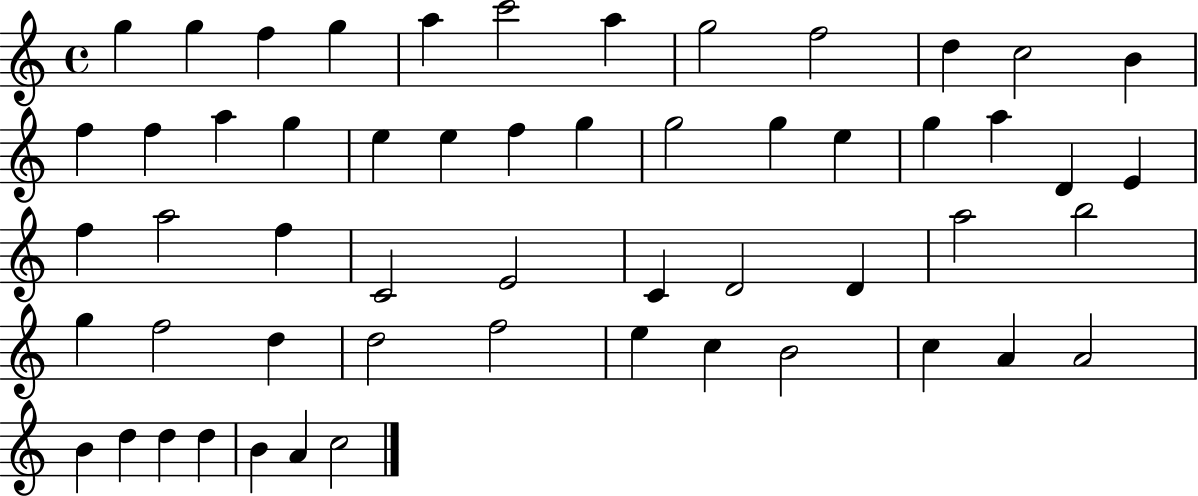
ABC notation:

X:1
T:
M:C
L:1/8
K:C
g2 g2 f2 g2 | a2 c'4 a2 | g4 f4 | d2 c4 B2 |
f2 f2 a2 g2 | e2 e2 f2 g2 | g4 g2 e2 | g2 a2 D2 E2 |
f2 a4 f2 | C4 E4 | C2 D4 D2 | a4 b4 |
g2 f4 d2 | d4 f4 | e2 c2 B4 | c2 A2 A4 |
B2 d2 d2 d2 | B2 A2 c4 |]